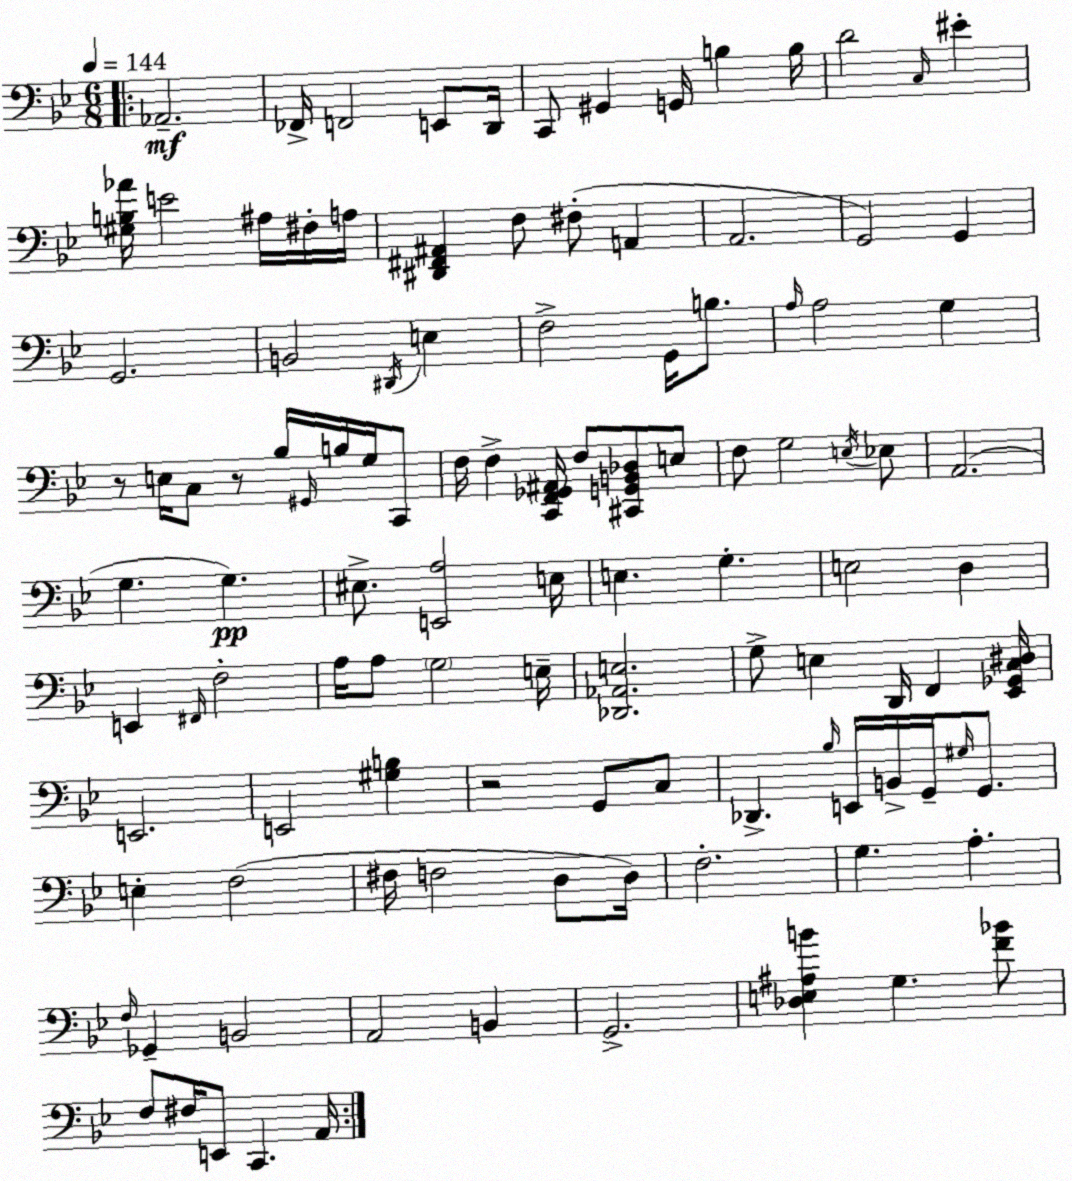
X:1
T:
M:6/8
L:1/8
Q:1/4=144
K:Bb clef=bass
|: !mf!!tenuto!_A,,6 | !accent!_F,,/2 =F,,4 =E,, D,,/2 | C,, ^G,,2 =G,,/2 =B,2 =B,/2 | D4 {C,/2} .^E2 |
[^G,=B,_A]/2 =E4 ^A,/2 .^F,/2 =A,/2 | [^D,,^F,,^A,,]2 =F, (.^F, =A,,2 | A,,6 | G,,4) G,,2 |
G,,6 | =B,,4 {/^D,,/2} =E,2 | !accent!F,4 G,,/2 =B,3/2 | {A,/2} A,4 G,2 |
z =E,/2 C, z B,/2 {^G,,/2} =B,/2 =G,/2 C,, | F,/2 !accent!F,2 [C,,F,,_G,,^A,,]/2 F, [^C,,=G,,=B,,_D,] =E, | F, G,4 {/=E,/2} _E, | (A,,6 |
G,3 !pp!G,3) | !accent!^E,3/2 [=E,,A,]4 =E,/2 | =E,3 .G,3 | =E,4 D,2 |
=E,,2 {^F,,/2} .=F,4 | A,/2 A, G,4 !tenuto!=E,/2 | [_D,,_A,,=E,]6 | !accent!G, =E,2 D,,/2 F,,2 [_E,,_G,,C,^D,]/2 |
=E,,6 | =E,,4 [^G,=B,]2 | z4 G,, C, | !accent!_D,,3 {B,/2} =E,,/2 !accent!=B,,/2 !tenuto!G,,/2 {^G,/2} =G,,3/2 |
.=E,2 (F,4 | ^F,/2 =F,4 D, D,/2) | .F,6 | G,3 .A,3 |
{F,/2} !tenuto!_G,,2 =B,,4 | A,,4 =B,,2 | !accent!G,,6 | [_D,=E,^A,=B]2 G,3 [F_B] |
F, ^F,/2 =E,, C,,3 A,,/2 :|